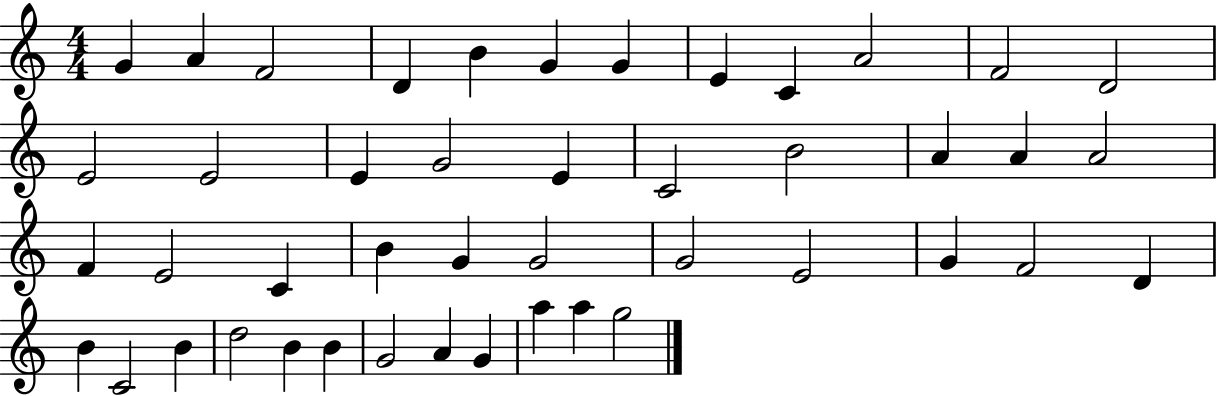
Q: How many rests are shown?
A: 0